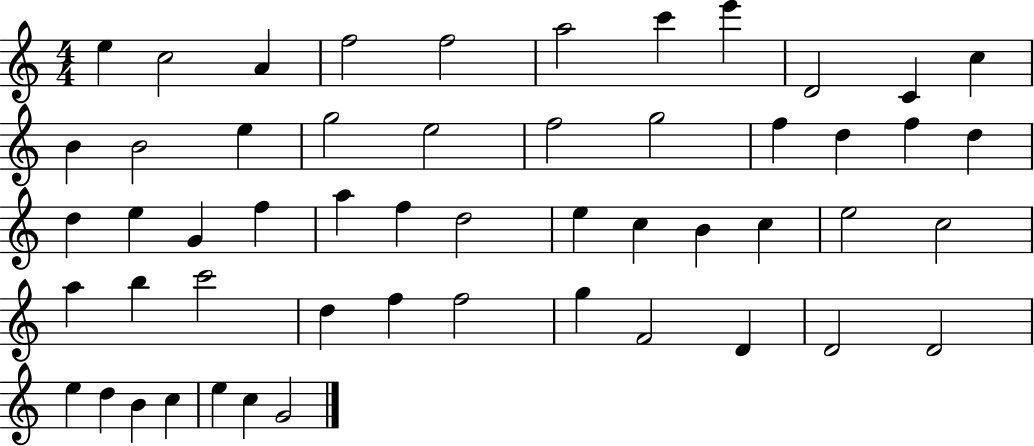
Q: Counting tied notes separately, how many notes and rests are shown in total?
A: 53